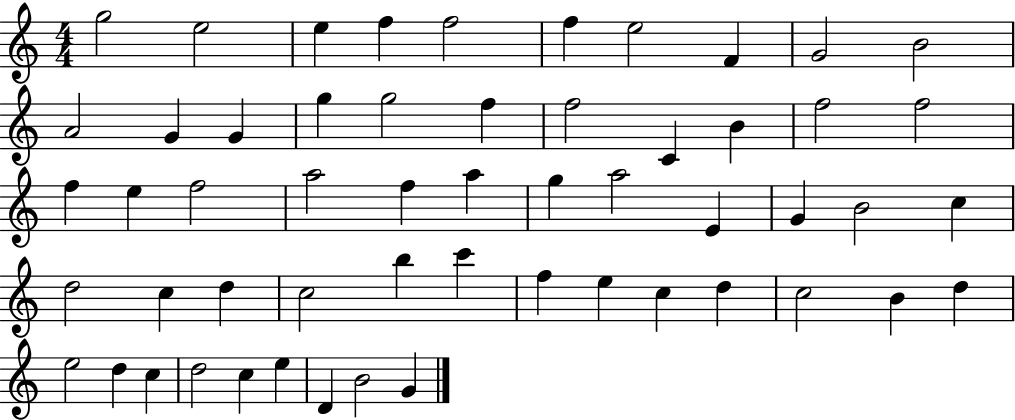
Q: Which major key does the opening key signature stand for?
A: C major